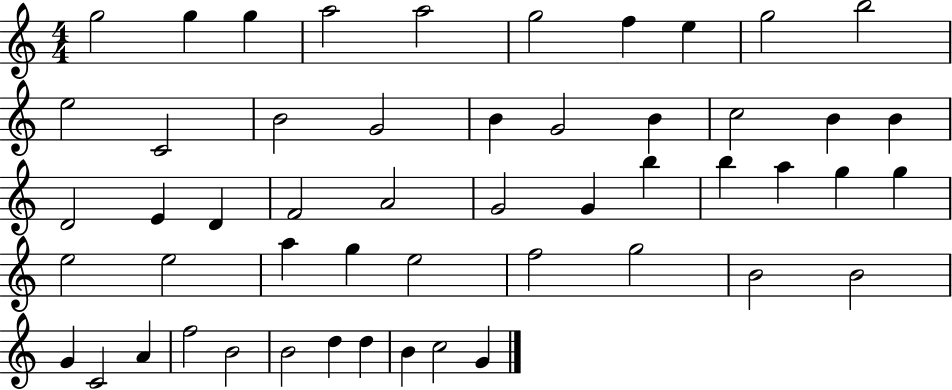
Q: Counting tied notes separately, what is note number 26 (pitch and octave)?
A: G4